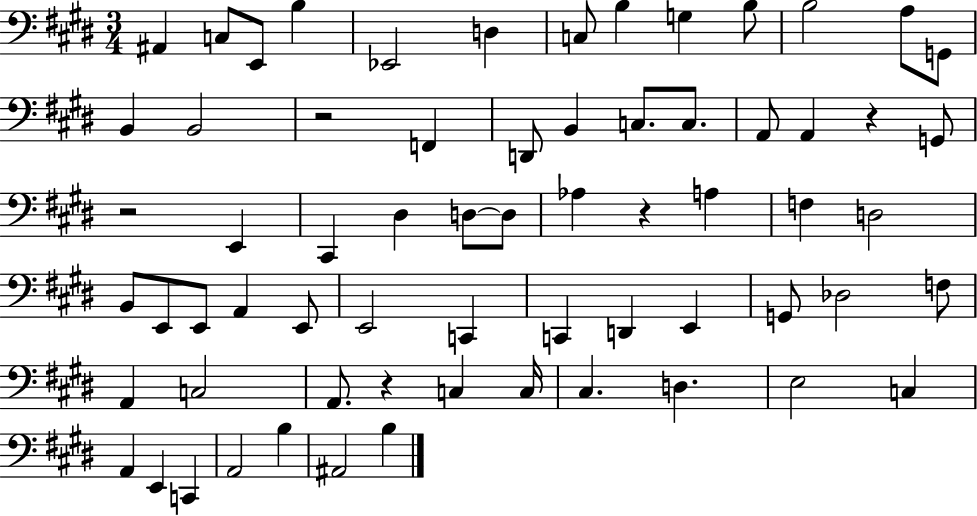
X:1
T:
M:3/4
L:1/8
K:E clef=bass
^A,,2 =C, E,, B,2 | _E,,4 =D,2 | =C, B,2 =G,2 B, | B,4 A, =G,, |
B,,2 B,,4 | z4 =F,,2 | =D,, B,,2 =C,3/2 =C,3/2 | A,, A,,2 z2 =G,, |
z4 E,,2 | C,,2 D,2 =D,- =D, | _A,2 z2 =A,2 | =F,2 =D,4 |
B,, E,, E,, A,,2 E,, | E,,4 =C,,2 | =C,,2 =D,,2 E,,2 | =G,, _D,4 =F, |
A,,2 =C,4 | A,,3/2 z2 =C,2 =C,/2 | C,3 =D,3 | E,4 =C,2 |
A,,2 E,,2 =C,,2 | A,,4 B,2 | ^A,,4 B,2 |]